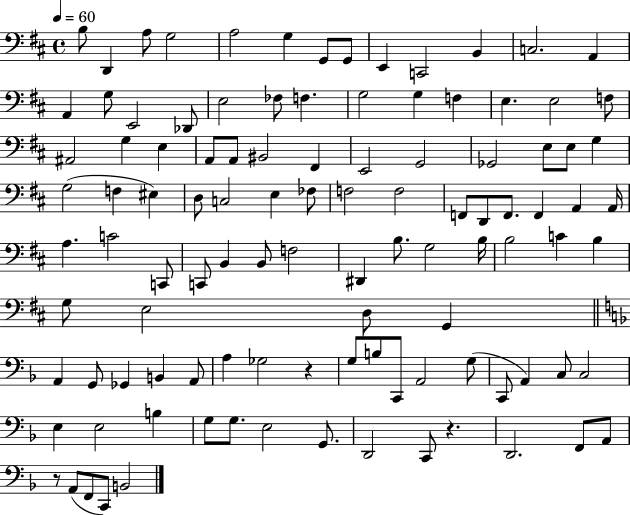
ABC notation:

X:1
T:
M:C
L:1/8
Q:1/4=60
K:D clef=bass
B, D,,2 A, G,4 | A,4 G,2 G,, G,, | E,,2 =C,,4 B,,2 | =C,6 A,,2 |
A,,2 G, E,,4 _D,, | E,4 _F, =F,3 | G,4 G,2 =F,2 | E,3 E,4 =F, |
^A,,4 G,2 E,2 | A,, A,, ^B,,4 F,,2 | E,,4 G,,4 | _G,,4 E, E, =G,2 |
(G,4 =F,2 ^E,2) | D, =C,4 E,2 _F, | =F,4 =F,4 | =F,, D,, =F,,3/2 =F,,2 A,,2 A,,/2 |
A,3 =C4 =C,, | =C,, B,,2 B,, =F,4 | ^D,,2 B,3/2 G,4 B,/2 | B,4 =C2 B,2 |
G, E,4 D, G,,2 ||
K:Dm clef=bass
A,,2 G,, _G,,2 =B,,2 A,, | A,2 _G,4 z2 | G, =B, C,, A,,4 (G, | C,, A,,2) C, C,4 |
E,2 E,4 =B,2 | G, G,3/2 E,4 G,,3/2 | D,,4 C,, z3 | D,,6 F,, A,, |
z (A,, F,, C,,) =B,,4 |]